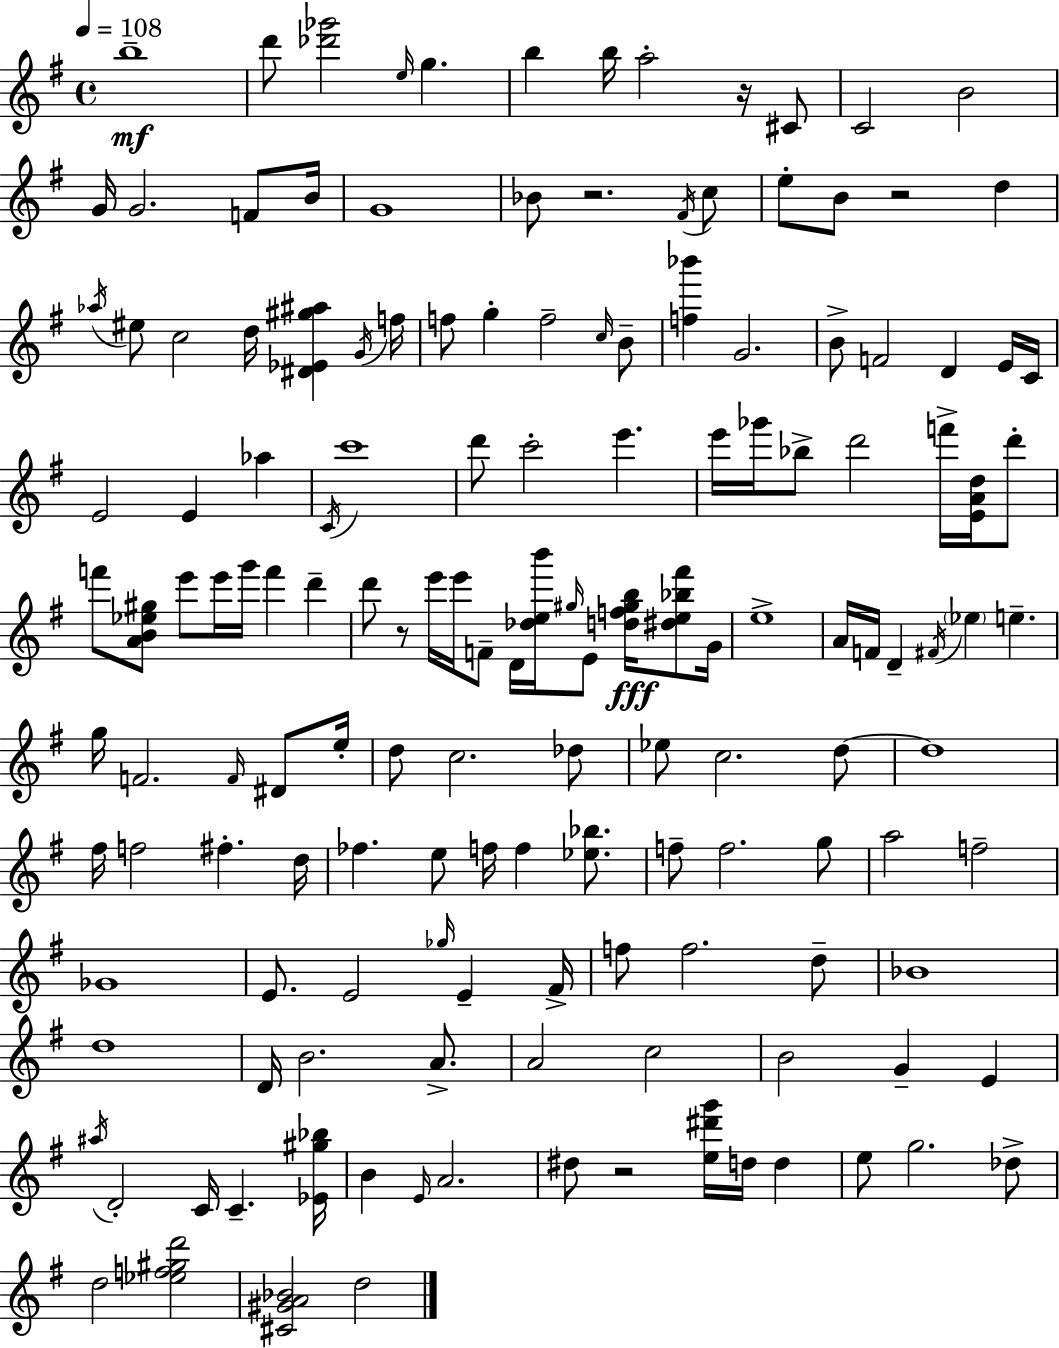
B5/w D6/e [Db6,Gb6]/h {E5/s} G5/q. B5/q B5/s A5/h R/s C#4/e C4/h B4/h G4/s G4/h. F4/e B4/s G4/w Bb4/e R/h. {F#4/s} C5/e E5/e B4/e R/h D5/q {Ab5/s} E#5/e C5/h D5/s [D#4,Eb4,G#5,A#5]/q {G4/s} F5/s F5/e G5/q F5/h {C5/s} B4/e [F5,Bb6]/q G4/h. B4/e F4/h D4/q E4/s C4/s E4/h E4/q Ab5/q {C4/s} C6/w D6/e C6/h E6/q. E6/s Gb6/s Bb5/e D6/h F6/s [E4,A4,D5]/s D6/e F6/e [A4,B4,Eb5,G#5]/e E6/e E6/s G6/s F6/q D6/q D6/e R/e E6/s E6/s F4/e D4/s [Db5,E5,B6]/s {G#5/s} E4/e [D5,F5,G#5,B5]/s [D#5,E5,Bb5,F#6]/e G4/s E5/w A4/s F4/s D4/q {F#4/s} Eb5/q E5/q. G5/s F4/h. {F4/s} D#4/e E5/s D5/e C5/h. Db5/e Eb5/e C5/h. D5/e D5/w F#5/s F5/h F#5/q. D5/s Fb5/q. E5/e F5/s F5/q [Eb5,Bb5]/e. F5/e F5/h. G5/e A5/h F5/h Gb4/w E4/e. E4/h {Gb5/s} E4/q F#4/s F5/e F5/h. D5/e Bb4/w D5/w D4/s B4/h. A4/e. A4/h C5/h B4/h G4/q E4/q {A#5/s} D4/h C4/s C4/q. [Eb4,G#5,Bb5]/s B4/q {E4/s} A4/h. D#5/e R/h [E5,D#6,G6]/s D5/s D5/q E5/e G5/h. Db5/e D5/h [Eb5,F5,G#5,D6]/h [C#4,G#4,A4,Bb4]/h D5/h